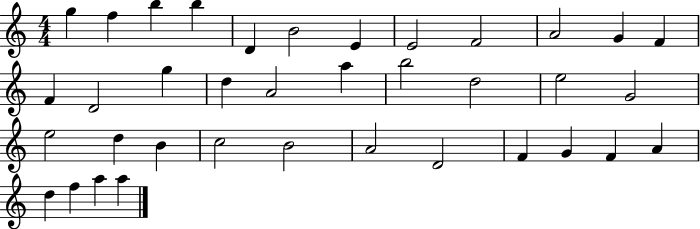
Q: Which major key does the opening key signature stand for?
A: C major